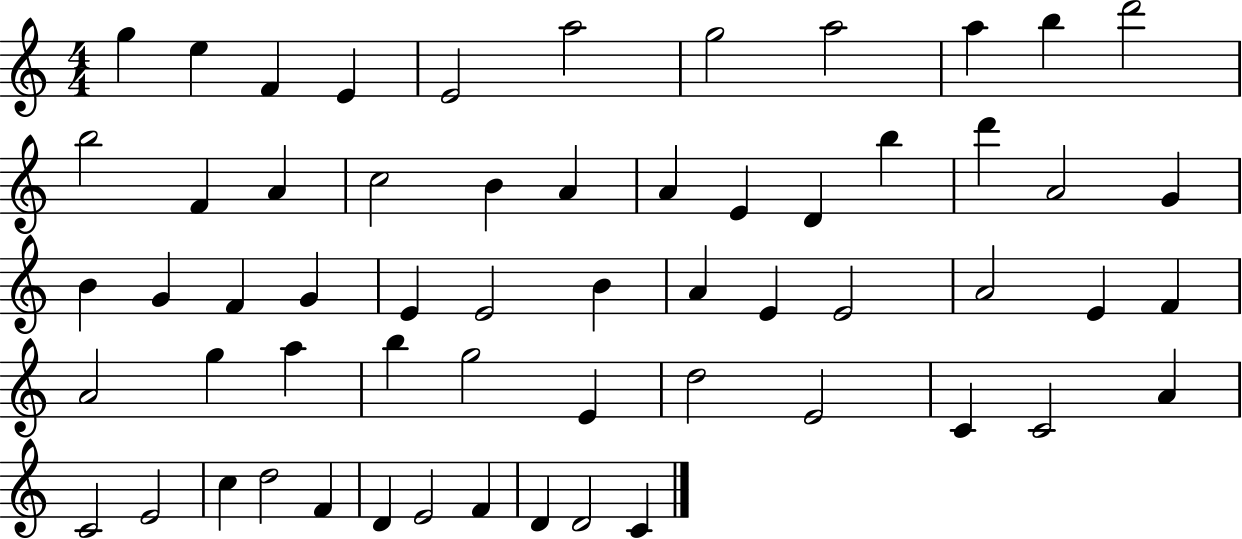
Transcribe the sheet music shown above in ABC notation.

X:1
T:
M:4/4
L:1/8
K:C
g2 e2 F2 E2 | E4 a4 | g4 a4 | a2 b2 d'4 |
b4 F2 A2 | c4 B2 A2 | A2 E2 D2 b2 | d'2 A4 G2 |
B2 G2 F2 G2 | E2 E4 B2 | A2 E2 E4 | A4 E2 F2 |
A4 g2 a2 | b2 g4 E2 | d4 E4 | C2 C4 A2 |
C4 E4 | c2 d4 F2 | D2 E4 F2 | D2 D4 C2 |]